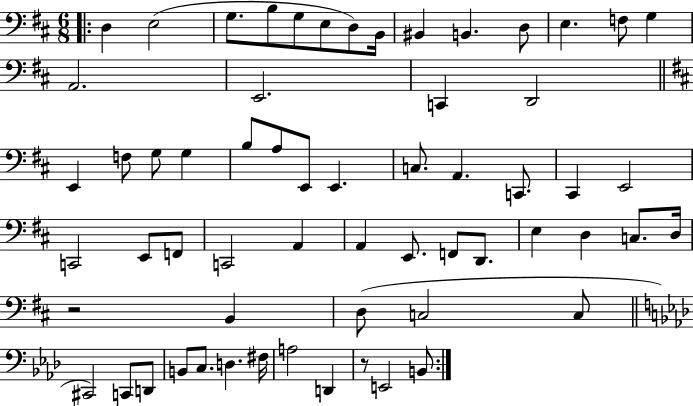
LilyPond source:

{
  \clef bass
  \numericTimeSignature
  \time 6/8
  \key d \major
  \repeat volta 2 { \bar ".|:" d4 e2( | g8. b8 g8 e8 d8) b,16 | bis,4 b,4. d8 | e4. f8 g4 | \break a,2. | e,2. | c,4 d,2 | \bar "||" \break \key d \major e,4 f8 g8 g4 | b8 a8 e,8 e,4. | c8. a,4. c,8. | cis,4 e,2 | \break c,2 e,8 f,8 | c,2 a,4 | a,4 e,8. f,8 d,8. | e4 d4 c8. d16 | \break r2 b,4 | d8( c2 c8 | \bar "||" \break \key aes \major cis,2) c,8 d,8 | b,8 c8. d4. fis16 | a2 d,4 | r8 e,2 b,8 | \break }
}